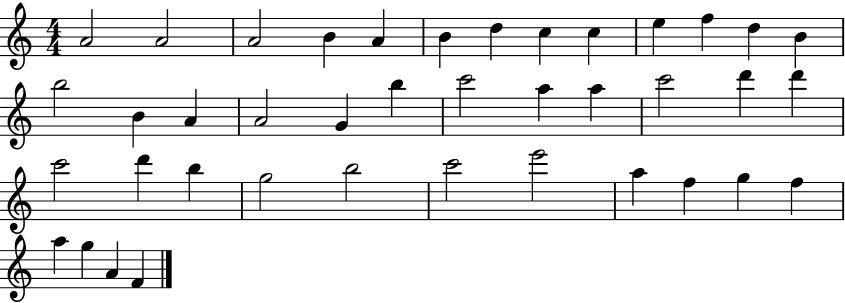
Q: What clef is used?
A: treble